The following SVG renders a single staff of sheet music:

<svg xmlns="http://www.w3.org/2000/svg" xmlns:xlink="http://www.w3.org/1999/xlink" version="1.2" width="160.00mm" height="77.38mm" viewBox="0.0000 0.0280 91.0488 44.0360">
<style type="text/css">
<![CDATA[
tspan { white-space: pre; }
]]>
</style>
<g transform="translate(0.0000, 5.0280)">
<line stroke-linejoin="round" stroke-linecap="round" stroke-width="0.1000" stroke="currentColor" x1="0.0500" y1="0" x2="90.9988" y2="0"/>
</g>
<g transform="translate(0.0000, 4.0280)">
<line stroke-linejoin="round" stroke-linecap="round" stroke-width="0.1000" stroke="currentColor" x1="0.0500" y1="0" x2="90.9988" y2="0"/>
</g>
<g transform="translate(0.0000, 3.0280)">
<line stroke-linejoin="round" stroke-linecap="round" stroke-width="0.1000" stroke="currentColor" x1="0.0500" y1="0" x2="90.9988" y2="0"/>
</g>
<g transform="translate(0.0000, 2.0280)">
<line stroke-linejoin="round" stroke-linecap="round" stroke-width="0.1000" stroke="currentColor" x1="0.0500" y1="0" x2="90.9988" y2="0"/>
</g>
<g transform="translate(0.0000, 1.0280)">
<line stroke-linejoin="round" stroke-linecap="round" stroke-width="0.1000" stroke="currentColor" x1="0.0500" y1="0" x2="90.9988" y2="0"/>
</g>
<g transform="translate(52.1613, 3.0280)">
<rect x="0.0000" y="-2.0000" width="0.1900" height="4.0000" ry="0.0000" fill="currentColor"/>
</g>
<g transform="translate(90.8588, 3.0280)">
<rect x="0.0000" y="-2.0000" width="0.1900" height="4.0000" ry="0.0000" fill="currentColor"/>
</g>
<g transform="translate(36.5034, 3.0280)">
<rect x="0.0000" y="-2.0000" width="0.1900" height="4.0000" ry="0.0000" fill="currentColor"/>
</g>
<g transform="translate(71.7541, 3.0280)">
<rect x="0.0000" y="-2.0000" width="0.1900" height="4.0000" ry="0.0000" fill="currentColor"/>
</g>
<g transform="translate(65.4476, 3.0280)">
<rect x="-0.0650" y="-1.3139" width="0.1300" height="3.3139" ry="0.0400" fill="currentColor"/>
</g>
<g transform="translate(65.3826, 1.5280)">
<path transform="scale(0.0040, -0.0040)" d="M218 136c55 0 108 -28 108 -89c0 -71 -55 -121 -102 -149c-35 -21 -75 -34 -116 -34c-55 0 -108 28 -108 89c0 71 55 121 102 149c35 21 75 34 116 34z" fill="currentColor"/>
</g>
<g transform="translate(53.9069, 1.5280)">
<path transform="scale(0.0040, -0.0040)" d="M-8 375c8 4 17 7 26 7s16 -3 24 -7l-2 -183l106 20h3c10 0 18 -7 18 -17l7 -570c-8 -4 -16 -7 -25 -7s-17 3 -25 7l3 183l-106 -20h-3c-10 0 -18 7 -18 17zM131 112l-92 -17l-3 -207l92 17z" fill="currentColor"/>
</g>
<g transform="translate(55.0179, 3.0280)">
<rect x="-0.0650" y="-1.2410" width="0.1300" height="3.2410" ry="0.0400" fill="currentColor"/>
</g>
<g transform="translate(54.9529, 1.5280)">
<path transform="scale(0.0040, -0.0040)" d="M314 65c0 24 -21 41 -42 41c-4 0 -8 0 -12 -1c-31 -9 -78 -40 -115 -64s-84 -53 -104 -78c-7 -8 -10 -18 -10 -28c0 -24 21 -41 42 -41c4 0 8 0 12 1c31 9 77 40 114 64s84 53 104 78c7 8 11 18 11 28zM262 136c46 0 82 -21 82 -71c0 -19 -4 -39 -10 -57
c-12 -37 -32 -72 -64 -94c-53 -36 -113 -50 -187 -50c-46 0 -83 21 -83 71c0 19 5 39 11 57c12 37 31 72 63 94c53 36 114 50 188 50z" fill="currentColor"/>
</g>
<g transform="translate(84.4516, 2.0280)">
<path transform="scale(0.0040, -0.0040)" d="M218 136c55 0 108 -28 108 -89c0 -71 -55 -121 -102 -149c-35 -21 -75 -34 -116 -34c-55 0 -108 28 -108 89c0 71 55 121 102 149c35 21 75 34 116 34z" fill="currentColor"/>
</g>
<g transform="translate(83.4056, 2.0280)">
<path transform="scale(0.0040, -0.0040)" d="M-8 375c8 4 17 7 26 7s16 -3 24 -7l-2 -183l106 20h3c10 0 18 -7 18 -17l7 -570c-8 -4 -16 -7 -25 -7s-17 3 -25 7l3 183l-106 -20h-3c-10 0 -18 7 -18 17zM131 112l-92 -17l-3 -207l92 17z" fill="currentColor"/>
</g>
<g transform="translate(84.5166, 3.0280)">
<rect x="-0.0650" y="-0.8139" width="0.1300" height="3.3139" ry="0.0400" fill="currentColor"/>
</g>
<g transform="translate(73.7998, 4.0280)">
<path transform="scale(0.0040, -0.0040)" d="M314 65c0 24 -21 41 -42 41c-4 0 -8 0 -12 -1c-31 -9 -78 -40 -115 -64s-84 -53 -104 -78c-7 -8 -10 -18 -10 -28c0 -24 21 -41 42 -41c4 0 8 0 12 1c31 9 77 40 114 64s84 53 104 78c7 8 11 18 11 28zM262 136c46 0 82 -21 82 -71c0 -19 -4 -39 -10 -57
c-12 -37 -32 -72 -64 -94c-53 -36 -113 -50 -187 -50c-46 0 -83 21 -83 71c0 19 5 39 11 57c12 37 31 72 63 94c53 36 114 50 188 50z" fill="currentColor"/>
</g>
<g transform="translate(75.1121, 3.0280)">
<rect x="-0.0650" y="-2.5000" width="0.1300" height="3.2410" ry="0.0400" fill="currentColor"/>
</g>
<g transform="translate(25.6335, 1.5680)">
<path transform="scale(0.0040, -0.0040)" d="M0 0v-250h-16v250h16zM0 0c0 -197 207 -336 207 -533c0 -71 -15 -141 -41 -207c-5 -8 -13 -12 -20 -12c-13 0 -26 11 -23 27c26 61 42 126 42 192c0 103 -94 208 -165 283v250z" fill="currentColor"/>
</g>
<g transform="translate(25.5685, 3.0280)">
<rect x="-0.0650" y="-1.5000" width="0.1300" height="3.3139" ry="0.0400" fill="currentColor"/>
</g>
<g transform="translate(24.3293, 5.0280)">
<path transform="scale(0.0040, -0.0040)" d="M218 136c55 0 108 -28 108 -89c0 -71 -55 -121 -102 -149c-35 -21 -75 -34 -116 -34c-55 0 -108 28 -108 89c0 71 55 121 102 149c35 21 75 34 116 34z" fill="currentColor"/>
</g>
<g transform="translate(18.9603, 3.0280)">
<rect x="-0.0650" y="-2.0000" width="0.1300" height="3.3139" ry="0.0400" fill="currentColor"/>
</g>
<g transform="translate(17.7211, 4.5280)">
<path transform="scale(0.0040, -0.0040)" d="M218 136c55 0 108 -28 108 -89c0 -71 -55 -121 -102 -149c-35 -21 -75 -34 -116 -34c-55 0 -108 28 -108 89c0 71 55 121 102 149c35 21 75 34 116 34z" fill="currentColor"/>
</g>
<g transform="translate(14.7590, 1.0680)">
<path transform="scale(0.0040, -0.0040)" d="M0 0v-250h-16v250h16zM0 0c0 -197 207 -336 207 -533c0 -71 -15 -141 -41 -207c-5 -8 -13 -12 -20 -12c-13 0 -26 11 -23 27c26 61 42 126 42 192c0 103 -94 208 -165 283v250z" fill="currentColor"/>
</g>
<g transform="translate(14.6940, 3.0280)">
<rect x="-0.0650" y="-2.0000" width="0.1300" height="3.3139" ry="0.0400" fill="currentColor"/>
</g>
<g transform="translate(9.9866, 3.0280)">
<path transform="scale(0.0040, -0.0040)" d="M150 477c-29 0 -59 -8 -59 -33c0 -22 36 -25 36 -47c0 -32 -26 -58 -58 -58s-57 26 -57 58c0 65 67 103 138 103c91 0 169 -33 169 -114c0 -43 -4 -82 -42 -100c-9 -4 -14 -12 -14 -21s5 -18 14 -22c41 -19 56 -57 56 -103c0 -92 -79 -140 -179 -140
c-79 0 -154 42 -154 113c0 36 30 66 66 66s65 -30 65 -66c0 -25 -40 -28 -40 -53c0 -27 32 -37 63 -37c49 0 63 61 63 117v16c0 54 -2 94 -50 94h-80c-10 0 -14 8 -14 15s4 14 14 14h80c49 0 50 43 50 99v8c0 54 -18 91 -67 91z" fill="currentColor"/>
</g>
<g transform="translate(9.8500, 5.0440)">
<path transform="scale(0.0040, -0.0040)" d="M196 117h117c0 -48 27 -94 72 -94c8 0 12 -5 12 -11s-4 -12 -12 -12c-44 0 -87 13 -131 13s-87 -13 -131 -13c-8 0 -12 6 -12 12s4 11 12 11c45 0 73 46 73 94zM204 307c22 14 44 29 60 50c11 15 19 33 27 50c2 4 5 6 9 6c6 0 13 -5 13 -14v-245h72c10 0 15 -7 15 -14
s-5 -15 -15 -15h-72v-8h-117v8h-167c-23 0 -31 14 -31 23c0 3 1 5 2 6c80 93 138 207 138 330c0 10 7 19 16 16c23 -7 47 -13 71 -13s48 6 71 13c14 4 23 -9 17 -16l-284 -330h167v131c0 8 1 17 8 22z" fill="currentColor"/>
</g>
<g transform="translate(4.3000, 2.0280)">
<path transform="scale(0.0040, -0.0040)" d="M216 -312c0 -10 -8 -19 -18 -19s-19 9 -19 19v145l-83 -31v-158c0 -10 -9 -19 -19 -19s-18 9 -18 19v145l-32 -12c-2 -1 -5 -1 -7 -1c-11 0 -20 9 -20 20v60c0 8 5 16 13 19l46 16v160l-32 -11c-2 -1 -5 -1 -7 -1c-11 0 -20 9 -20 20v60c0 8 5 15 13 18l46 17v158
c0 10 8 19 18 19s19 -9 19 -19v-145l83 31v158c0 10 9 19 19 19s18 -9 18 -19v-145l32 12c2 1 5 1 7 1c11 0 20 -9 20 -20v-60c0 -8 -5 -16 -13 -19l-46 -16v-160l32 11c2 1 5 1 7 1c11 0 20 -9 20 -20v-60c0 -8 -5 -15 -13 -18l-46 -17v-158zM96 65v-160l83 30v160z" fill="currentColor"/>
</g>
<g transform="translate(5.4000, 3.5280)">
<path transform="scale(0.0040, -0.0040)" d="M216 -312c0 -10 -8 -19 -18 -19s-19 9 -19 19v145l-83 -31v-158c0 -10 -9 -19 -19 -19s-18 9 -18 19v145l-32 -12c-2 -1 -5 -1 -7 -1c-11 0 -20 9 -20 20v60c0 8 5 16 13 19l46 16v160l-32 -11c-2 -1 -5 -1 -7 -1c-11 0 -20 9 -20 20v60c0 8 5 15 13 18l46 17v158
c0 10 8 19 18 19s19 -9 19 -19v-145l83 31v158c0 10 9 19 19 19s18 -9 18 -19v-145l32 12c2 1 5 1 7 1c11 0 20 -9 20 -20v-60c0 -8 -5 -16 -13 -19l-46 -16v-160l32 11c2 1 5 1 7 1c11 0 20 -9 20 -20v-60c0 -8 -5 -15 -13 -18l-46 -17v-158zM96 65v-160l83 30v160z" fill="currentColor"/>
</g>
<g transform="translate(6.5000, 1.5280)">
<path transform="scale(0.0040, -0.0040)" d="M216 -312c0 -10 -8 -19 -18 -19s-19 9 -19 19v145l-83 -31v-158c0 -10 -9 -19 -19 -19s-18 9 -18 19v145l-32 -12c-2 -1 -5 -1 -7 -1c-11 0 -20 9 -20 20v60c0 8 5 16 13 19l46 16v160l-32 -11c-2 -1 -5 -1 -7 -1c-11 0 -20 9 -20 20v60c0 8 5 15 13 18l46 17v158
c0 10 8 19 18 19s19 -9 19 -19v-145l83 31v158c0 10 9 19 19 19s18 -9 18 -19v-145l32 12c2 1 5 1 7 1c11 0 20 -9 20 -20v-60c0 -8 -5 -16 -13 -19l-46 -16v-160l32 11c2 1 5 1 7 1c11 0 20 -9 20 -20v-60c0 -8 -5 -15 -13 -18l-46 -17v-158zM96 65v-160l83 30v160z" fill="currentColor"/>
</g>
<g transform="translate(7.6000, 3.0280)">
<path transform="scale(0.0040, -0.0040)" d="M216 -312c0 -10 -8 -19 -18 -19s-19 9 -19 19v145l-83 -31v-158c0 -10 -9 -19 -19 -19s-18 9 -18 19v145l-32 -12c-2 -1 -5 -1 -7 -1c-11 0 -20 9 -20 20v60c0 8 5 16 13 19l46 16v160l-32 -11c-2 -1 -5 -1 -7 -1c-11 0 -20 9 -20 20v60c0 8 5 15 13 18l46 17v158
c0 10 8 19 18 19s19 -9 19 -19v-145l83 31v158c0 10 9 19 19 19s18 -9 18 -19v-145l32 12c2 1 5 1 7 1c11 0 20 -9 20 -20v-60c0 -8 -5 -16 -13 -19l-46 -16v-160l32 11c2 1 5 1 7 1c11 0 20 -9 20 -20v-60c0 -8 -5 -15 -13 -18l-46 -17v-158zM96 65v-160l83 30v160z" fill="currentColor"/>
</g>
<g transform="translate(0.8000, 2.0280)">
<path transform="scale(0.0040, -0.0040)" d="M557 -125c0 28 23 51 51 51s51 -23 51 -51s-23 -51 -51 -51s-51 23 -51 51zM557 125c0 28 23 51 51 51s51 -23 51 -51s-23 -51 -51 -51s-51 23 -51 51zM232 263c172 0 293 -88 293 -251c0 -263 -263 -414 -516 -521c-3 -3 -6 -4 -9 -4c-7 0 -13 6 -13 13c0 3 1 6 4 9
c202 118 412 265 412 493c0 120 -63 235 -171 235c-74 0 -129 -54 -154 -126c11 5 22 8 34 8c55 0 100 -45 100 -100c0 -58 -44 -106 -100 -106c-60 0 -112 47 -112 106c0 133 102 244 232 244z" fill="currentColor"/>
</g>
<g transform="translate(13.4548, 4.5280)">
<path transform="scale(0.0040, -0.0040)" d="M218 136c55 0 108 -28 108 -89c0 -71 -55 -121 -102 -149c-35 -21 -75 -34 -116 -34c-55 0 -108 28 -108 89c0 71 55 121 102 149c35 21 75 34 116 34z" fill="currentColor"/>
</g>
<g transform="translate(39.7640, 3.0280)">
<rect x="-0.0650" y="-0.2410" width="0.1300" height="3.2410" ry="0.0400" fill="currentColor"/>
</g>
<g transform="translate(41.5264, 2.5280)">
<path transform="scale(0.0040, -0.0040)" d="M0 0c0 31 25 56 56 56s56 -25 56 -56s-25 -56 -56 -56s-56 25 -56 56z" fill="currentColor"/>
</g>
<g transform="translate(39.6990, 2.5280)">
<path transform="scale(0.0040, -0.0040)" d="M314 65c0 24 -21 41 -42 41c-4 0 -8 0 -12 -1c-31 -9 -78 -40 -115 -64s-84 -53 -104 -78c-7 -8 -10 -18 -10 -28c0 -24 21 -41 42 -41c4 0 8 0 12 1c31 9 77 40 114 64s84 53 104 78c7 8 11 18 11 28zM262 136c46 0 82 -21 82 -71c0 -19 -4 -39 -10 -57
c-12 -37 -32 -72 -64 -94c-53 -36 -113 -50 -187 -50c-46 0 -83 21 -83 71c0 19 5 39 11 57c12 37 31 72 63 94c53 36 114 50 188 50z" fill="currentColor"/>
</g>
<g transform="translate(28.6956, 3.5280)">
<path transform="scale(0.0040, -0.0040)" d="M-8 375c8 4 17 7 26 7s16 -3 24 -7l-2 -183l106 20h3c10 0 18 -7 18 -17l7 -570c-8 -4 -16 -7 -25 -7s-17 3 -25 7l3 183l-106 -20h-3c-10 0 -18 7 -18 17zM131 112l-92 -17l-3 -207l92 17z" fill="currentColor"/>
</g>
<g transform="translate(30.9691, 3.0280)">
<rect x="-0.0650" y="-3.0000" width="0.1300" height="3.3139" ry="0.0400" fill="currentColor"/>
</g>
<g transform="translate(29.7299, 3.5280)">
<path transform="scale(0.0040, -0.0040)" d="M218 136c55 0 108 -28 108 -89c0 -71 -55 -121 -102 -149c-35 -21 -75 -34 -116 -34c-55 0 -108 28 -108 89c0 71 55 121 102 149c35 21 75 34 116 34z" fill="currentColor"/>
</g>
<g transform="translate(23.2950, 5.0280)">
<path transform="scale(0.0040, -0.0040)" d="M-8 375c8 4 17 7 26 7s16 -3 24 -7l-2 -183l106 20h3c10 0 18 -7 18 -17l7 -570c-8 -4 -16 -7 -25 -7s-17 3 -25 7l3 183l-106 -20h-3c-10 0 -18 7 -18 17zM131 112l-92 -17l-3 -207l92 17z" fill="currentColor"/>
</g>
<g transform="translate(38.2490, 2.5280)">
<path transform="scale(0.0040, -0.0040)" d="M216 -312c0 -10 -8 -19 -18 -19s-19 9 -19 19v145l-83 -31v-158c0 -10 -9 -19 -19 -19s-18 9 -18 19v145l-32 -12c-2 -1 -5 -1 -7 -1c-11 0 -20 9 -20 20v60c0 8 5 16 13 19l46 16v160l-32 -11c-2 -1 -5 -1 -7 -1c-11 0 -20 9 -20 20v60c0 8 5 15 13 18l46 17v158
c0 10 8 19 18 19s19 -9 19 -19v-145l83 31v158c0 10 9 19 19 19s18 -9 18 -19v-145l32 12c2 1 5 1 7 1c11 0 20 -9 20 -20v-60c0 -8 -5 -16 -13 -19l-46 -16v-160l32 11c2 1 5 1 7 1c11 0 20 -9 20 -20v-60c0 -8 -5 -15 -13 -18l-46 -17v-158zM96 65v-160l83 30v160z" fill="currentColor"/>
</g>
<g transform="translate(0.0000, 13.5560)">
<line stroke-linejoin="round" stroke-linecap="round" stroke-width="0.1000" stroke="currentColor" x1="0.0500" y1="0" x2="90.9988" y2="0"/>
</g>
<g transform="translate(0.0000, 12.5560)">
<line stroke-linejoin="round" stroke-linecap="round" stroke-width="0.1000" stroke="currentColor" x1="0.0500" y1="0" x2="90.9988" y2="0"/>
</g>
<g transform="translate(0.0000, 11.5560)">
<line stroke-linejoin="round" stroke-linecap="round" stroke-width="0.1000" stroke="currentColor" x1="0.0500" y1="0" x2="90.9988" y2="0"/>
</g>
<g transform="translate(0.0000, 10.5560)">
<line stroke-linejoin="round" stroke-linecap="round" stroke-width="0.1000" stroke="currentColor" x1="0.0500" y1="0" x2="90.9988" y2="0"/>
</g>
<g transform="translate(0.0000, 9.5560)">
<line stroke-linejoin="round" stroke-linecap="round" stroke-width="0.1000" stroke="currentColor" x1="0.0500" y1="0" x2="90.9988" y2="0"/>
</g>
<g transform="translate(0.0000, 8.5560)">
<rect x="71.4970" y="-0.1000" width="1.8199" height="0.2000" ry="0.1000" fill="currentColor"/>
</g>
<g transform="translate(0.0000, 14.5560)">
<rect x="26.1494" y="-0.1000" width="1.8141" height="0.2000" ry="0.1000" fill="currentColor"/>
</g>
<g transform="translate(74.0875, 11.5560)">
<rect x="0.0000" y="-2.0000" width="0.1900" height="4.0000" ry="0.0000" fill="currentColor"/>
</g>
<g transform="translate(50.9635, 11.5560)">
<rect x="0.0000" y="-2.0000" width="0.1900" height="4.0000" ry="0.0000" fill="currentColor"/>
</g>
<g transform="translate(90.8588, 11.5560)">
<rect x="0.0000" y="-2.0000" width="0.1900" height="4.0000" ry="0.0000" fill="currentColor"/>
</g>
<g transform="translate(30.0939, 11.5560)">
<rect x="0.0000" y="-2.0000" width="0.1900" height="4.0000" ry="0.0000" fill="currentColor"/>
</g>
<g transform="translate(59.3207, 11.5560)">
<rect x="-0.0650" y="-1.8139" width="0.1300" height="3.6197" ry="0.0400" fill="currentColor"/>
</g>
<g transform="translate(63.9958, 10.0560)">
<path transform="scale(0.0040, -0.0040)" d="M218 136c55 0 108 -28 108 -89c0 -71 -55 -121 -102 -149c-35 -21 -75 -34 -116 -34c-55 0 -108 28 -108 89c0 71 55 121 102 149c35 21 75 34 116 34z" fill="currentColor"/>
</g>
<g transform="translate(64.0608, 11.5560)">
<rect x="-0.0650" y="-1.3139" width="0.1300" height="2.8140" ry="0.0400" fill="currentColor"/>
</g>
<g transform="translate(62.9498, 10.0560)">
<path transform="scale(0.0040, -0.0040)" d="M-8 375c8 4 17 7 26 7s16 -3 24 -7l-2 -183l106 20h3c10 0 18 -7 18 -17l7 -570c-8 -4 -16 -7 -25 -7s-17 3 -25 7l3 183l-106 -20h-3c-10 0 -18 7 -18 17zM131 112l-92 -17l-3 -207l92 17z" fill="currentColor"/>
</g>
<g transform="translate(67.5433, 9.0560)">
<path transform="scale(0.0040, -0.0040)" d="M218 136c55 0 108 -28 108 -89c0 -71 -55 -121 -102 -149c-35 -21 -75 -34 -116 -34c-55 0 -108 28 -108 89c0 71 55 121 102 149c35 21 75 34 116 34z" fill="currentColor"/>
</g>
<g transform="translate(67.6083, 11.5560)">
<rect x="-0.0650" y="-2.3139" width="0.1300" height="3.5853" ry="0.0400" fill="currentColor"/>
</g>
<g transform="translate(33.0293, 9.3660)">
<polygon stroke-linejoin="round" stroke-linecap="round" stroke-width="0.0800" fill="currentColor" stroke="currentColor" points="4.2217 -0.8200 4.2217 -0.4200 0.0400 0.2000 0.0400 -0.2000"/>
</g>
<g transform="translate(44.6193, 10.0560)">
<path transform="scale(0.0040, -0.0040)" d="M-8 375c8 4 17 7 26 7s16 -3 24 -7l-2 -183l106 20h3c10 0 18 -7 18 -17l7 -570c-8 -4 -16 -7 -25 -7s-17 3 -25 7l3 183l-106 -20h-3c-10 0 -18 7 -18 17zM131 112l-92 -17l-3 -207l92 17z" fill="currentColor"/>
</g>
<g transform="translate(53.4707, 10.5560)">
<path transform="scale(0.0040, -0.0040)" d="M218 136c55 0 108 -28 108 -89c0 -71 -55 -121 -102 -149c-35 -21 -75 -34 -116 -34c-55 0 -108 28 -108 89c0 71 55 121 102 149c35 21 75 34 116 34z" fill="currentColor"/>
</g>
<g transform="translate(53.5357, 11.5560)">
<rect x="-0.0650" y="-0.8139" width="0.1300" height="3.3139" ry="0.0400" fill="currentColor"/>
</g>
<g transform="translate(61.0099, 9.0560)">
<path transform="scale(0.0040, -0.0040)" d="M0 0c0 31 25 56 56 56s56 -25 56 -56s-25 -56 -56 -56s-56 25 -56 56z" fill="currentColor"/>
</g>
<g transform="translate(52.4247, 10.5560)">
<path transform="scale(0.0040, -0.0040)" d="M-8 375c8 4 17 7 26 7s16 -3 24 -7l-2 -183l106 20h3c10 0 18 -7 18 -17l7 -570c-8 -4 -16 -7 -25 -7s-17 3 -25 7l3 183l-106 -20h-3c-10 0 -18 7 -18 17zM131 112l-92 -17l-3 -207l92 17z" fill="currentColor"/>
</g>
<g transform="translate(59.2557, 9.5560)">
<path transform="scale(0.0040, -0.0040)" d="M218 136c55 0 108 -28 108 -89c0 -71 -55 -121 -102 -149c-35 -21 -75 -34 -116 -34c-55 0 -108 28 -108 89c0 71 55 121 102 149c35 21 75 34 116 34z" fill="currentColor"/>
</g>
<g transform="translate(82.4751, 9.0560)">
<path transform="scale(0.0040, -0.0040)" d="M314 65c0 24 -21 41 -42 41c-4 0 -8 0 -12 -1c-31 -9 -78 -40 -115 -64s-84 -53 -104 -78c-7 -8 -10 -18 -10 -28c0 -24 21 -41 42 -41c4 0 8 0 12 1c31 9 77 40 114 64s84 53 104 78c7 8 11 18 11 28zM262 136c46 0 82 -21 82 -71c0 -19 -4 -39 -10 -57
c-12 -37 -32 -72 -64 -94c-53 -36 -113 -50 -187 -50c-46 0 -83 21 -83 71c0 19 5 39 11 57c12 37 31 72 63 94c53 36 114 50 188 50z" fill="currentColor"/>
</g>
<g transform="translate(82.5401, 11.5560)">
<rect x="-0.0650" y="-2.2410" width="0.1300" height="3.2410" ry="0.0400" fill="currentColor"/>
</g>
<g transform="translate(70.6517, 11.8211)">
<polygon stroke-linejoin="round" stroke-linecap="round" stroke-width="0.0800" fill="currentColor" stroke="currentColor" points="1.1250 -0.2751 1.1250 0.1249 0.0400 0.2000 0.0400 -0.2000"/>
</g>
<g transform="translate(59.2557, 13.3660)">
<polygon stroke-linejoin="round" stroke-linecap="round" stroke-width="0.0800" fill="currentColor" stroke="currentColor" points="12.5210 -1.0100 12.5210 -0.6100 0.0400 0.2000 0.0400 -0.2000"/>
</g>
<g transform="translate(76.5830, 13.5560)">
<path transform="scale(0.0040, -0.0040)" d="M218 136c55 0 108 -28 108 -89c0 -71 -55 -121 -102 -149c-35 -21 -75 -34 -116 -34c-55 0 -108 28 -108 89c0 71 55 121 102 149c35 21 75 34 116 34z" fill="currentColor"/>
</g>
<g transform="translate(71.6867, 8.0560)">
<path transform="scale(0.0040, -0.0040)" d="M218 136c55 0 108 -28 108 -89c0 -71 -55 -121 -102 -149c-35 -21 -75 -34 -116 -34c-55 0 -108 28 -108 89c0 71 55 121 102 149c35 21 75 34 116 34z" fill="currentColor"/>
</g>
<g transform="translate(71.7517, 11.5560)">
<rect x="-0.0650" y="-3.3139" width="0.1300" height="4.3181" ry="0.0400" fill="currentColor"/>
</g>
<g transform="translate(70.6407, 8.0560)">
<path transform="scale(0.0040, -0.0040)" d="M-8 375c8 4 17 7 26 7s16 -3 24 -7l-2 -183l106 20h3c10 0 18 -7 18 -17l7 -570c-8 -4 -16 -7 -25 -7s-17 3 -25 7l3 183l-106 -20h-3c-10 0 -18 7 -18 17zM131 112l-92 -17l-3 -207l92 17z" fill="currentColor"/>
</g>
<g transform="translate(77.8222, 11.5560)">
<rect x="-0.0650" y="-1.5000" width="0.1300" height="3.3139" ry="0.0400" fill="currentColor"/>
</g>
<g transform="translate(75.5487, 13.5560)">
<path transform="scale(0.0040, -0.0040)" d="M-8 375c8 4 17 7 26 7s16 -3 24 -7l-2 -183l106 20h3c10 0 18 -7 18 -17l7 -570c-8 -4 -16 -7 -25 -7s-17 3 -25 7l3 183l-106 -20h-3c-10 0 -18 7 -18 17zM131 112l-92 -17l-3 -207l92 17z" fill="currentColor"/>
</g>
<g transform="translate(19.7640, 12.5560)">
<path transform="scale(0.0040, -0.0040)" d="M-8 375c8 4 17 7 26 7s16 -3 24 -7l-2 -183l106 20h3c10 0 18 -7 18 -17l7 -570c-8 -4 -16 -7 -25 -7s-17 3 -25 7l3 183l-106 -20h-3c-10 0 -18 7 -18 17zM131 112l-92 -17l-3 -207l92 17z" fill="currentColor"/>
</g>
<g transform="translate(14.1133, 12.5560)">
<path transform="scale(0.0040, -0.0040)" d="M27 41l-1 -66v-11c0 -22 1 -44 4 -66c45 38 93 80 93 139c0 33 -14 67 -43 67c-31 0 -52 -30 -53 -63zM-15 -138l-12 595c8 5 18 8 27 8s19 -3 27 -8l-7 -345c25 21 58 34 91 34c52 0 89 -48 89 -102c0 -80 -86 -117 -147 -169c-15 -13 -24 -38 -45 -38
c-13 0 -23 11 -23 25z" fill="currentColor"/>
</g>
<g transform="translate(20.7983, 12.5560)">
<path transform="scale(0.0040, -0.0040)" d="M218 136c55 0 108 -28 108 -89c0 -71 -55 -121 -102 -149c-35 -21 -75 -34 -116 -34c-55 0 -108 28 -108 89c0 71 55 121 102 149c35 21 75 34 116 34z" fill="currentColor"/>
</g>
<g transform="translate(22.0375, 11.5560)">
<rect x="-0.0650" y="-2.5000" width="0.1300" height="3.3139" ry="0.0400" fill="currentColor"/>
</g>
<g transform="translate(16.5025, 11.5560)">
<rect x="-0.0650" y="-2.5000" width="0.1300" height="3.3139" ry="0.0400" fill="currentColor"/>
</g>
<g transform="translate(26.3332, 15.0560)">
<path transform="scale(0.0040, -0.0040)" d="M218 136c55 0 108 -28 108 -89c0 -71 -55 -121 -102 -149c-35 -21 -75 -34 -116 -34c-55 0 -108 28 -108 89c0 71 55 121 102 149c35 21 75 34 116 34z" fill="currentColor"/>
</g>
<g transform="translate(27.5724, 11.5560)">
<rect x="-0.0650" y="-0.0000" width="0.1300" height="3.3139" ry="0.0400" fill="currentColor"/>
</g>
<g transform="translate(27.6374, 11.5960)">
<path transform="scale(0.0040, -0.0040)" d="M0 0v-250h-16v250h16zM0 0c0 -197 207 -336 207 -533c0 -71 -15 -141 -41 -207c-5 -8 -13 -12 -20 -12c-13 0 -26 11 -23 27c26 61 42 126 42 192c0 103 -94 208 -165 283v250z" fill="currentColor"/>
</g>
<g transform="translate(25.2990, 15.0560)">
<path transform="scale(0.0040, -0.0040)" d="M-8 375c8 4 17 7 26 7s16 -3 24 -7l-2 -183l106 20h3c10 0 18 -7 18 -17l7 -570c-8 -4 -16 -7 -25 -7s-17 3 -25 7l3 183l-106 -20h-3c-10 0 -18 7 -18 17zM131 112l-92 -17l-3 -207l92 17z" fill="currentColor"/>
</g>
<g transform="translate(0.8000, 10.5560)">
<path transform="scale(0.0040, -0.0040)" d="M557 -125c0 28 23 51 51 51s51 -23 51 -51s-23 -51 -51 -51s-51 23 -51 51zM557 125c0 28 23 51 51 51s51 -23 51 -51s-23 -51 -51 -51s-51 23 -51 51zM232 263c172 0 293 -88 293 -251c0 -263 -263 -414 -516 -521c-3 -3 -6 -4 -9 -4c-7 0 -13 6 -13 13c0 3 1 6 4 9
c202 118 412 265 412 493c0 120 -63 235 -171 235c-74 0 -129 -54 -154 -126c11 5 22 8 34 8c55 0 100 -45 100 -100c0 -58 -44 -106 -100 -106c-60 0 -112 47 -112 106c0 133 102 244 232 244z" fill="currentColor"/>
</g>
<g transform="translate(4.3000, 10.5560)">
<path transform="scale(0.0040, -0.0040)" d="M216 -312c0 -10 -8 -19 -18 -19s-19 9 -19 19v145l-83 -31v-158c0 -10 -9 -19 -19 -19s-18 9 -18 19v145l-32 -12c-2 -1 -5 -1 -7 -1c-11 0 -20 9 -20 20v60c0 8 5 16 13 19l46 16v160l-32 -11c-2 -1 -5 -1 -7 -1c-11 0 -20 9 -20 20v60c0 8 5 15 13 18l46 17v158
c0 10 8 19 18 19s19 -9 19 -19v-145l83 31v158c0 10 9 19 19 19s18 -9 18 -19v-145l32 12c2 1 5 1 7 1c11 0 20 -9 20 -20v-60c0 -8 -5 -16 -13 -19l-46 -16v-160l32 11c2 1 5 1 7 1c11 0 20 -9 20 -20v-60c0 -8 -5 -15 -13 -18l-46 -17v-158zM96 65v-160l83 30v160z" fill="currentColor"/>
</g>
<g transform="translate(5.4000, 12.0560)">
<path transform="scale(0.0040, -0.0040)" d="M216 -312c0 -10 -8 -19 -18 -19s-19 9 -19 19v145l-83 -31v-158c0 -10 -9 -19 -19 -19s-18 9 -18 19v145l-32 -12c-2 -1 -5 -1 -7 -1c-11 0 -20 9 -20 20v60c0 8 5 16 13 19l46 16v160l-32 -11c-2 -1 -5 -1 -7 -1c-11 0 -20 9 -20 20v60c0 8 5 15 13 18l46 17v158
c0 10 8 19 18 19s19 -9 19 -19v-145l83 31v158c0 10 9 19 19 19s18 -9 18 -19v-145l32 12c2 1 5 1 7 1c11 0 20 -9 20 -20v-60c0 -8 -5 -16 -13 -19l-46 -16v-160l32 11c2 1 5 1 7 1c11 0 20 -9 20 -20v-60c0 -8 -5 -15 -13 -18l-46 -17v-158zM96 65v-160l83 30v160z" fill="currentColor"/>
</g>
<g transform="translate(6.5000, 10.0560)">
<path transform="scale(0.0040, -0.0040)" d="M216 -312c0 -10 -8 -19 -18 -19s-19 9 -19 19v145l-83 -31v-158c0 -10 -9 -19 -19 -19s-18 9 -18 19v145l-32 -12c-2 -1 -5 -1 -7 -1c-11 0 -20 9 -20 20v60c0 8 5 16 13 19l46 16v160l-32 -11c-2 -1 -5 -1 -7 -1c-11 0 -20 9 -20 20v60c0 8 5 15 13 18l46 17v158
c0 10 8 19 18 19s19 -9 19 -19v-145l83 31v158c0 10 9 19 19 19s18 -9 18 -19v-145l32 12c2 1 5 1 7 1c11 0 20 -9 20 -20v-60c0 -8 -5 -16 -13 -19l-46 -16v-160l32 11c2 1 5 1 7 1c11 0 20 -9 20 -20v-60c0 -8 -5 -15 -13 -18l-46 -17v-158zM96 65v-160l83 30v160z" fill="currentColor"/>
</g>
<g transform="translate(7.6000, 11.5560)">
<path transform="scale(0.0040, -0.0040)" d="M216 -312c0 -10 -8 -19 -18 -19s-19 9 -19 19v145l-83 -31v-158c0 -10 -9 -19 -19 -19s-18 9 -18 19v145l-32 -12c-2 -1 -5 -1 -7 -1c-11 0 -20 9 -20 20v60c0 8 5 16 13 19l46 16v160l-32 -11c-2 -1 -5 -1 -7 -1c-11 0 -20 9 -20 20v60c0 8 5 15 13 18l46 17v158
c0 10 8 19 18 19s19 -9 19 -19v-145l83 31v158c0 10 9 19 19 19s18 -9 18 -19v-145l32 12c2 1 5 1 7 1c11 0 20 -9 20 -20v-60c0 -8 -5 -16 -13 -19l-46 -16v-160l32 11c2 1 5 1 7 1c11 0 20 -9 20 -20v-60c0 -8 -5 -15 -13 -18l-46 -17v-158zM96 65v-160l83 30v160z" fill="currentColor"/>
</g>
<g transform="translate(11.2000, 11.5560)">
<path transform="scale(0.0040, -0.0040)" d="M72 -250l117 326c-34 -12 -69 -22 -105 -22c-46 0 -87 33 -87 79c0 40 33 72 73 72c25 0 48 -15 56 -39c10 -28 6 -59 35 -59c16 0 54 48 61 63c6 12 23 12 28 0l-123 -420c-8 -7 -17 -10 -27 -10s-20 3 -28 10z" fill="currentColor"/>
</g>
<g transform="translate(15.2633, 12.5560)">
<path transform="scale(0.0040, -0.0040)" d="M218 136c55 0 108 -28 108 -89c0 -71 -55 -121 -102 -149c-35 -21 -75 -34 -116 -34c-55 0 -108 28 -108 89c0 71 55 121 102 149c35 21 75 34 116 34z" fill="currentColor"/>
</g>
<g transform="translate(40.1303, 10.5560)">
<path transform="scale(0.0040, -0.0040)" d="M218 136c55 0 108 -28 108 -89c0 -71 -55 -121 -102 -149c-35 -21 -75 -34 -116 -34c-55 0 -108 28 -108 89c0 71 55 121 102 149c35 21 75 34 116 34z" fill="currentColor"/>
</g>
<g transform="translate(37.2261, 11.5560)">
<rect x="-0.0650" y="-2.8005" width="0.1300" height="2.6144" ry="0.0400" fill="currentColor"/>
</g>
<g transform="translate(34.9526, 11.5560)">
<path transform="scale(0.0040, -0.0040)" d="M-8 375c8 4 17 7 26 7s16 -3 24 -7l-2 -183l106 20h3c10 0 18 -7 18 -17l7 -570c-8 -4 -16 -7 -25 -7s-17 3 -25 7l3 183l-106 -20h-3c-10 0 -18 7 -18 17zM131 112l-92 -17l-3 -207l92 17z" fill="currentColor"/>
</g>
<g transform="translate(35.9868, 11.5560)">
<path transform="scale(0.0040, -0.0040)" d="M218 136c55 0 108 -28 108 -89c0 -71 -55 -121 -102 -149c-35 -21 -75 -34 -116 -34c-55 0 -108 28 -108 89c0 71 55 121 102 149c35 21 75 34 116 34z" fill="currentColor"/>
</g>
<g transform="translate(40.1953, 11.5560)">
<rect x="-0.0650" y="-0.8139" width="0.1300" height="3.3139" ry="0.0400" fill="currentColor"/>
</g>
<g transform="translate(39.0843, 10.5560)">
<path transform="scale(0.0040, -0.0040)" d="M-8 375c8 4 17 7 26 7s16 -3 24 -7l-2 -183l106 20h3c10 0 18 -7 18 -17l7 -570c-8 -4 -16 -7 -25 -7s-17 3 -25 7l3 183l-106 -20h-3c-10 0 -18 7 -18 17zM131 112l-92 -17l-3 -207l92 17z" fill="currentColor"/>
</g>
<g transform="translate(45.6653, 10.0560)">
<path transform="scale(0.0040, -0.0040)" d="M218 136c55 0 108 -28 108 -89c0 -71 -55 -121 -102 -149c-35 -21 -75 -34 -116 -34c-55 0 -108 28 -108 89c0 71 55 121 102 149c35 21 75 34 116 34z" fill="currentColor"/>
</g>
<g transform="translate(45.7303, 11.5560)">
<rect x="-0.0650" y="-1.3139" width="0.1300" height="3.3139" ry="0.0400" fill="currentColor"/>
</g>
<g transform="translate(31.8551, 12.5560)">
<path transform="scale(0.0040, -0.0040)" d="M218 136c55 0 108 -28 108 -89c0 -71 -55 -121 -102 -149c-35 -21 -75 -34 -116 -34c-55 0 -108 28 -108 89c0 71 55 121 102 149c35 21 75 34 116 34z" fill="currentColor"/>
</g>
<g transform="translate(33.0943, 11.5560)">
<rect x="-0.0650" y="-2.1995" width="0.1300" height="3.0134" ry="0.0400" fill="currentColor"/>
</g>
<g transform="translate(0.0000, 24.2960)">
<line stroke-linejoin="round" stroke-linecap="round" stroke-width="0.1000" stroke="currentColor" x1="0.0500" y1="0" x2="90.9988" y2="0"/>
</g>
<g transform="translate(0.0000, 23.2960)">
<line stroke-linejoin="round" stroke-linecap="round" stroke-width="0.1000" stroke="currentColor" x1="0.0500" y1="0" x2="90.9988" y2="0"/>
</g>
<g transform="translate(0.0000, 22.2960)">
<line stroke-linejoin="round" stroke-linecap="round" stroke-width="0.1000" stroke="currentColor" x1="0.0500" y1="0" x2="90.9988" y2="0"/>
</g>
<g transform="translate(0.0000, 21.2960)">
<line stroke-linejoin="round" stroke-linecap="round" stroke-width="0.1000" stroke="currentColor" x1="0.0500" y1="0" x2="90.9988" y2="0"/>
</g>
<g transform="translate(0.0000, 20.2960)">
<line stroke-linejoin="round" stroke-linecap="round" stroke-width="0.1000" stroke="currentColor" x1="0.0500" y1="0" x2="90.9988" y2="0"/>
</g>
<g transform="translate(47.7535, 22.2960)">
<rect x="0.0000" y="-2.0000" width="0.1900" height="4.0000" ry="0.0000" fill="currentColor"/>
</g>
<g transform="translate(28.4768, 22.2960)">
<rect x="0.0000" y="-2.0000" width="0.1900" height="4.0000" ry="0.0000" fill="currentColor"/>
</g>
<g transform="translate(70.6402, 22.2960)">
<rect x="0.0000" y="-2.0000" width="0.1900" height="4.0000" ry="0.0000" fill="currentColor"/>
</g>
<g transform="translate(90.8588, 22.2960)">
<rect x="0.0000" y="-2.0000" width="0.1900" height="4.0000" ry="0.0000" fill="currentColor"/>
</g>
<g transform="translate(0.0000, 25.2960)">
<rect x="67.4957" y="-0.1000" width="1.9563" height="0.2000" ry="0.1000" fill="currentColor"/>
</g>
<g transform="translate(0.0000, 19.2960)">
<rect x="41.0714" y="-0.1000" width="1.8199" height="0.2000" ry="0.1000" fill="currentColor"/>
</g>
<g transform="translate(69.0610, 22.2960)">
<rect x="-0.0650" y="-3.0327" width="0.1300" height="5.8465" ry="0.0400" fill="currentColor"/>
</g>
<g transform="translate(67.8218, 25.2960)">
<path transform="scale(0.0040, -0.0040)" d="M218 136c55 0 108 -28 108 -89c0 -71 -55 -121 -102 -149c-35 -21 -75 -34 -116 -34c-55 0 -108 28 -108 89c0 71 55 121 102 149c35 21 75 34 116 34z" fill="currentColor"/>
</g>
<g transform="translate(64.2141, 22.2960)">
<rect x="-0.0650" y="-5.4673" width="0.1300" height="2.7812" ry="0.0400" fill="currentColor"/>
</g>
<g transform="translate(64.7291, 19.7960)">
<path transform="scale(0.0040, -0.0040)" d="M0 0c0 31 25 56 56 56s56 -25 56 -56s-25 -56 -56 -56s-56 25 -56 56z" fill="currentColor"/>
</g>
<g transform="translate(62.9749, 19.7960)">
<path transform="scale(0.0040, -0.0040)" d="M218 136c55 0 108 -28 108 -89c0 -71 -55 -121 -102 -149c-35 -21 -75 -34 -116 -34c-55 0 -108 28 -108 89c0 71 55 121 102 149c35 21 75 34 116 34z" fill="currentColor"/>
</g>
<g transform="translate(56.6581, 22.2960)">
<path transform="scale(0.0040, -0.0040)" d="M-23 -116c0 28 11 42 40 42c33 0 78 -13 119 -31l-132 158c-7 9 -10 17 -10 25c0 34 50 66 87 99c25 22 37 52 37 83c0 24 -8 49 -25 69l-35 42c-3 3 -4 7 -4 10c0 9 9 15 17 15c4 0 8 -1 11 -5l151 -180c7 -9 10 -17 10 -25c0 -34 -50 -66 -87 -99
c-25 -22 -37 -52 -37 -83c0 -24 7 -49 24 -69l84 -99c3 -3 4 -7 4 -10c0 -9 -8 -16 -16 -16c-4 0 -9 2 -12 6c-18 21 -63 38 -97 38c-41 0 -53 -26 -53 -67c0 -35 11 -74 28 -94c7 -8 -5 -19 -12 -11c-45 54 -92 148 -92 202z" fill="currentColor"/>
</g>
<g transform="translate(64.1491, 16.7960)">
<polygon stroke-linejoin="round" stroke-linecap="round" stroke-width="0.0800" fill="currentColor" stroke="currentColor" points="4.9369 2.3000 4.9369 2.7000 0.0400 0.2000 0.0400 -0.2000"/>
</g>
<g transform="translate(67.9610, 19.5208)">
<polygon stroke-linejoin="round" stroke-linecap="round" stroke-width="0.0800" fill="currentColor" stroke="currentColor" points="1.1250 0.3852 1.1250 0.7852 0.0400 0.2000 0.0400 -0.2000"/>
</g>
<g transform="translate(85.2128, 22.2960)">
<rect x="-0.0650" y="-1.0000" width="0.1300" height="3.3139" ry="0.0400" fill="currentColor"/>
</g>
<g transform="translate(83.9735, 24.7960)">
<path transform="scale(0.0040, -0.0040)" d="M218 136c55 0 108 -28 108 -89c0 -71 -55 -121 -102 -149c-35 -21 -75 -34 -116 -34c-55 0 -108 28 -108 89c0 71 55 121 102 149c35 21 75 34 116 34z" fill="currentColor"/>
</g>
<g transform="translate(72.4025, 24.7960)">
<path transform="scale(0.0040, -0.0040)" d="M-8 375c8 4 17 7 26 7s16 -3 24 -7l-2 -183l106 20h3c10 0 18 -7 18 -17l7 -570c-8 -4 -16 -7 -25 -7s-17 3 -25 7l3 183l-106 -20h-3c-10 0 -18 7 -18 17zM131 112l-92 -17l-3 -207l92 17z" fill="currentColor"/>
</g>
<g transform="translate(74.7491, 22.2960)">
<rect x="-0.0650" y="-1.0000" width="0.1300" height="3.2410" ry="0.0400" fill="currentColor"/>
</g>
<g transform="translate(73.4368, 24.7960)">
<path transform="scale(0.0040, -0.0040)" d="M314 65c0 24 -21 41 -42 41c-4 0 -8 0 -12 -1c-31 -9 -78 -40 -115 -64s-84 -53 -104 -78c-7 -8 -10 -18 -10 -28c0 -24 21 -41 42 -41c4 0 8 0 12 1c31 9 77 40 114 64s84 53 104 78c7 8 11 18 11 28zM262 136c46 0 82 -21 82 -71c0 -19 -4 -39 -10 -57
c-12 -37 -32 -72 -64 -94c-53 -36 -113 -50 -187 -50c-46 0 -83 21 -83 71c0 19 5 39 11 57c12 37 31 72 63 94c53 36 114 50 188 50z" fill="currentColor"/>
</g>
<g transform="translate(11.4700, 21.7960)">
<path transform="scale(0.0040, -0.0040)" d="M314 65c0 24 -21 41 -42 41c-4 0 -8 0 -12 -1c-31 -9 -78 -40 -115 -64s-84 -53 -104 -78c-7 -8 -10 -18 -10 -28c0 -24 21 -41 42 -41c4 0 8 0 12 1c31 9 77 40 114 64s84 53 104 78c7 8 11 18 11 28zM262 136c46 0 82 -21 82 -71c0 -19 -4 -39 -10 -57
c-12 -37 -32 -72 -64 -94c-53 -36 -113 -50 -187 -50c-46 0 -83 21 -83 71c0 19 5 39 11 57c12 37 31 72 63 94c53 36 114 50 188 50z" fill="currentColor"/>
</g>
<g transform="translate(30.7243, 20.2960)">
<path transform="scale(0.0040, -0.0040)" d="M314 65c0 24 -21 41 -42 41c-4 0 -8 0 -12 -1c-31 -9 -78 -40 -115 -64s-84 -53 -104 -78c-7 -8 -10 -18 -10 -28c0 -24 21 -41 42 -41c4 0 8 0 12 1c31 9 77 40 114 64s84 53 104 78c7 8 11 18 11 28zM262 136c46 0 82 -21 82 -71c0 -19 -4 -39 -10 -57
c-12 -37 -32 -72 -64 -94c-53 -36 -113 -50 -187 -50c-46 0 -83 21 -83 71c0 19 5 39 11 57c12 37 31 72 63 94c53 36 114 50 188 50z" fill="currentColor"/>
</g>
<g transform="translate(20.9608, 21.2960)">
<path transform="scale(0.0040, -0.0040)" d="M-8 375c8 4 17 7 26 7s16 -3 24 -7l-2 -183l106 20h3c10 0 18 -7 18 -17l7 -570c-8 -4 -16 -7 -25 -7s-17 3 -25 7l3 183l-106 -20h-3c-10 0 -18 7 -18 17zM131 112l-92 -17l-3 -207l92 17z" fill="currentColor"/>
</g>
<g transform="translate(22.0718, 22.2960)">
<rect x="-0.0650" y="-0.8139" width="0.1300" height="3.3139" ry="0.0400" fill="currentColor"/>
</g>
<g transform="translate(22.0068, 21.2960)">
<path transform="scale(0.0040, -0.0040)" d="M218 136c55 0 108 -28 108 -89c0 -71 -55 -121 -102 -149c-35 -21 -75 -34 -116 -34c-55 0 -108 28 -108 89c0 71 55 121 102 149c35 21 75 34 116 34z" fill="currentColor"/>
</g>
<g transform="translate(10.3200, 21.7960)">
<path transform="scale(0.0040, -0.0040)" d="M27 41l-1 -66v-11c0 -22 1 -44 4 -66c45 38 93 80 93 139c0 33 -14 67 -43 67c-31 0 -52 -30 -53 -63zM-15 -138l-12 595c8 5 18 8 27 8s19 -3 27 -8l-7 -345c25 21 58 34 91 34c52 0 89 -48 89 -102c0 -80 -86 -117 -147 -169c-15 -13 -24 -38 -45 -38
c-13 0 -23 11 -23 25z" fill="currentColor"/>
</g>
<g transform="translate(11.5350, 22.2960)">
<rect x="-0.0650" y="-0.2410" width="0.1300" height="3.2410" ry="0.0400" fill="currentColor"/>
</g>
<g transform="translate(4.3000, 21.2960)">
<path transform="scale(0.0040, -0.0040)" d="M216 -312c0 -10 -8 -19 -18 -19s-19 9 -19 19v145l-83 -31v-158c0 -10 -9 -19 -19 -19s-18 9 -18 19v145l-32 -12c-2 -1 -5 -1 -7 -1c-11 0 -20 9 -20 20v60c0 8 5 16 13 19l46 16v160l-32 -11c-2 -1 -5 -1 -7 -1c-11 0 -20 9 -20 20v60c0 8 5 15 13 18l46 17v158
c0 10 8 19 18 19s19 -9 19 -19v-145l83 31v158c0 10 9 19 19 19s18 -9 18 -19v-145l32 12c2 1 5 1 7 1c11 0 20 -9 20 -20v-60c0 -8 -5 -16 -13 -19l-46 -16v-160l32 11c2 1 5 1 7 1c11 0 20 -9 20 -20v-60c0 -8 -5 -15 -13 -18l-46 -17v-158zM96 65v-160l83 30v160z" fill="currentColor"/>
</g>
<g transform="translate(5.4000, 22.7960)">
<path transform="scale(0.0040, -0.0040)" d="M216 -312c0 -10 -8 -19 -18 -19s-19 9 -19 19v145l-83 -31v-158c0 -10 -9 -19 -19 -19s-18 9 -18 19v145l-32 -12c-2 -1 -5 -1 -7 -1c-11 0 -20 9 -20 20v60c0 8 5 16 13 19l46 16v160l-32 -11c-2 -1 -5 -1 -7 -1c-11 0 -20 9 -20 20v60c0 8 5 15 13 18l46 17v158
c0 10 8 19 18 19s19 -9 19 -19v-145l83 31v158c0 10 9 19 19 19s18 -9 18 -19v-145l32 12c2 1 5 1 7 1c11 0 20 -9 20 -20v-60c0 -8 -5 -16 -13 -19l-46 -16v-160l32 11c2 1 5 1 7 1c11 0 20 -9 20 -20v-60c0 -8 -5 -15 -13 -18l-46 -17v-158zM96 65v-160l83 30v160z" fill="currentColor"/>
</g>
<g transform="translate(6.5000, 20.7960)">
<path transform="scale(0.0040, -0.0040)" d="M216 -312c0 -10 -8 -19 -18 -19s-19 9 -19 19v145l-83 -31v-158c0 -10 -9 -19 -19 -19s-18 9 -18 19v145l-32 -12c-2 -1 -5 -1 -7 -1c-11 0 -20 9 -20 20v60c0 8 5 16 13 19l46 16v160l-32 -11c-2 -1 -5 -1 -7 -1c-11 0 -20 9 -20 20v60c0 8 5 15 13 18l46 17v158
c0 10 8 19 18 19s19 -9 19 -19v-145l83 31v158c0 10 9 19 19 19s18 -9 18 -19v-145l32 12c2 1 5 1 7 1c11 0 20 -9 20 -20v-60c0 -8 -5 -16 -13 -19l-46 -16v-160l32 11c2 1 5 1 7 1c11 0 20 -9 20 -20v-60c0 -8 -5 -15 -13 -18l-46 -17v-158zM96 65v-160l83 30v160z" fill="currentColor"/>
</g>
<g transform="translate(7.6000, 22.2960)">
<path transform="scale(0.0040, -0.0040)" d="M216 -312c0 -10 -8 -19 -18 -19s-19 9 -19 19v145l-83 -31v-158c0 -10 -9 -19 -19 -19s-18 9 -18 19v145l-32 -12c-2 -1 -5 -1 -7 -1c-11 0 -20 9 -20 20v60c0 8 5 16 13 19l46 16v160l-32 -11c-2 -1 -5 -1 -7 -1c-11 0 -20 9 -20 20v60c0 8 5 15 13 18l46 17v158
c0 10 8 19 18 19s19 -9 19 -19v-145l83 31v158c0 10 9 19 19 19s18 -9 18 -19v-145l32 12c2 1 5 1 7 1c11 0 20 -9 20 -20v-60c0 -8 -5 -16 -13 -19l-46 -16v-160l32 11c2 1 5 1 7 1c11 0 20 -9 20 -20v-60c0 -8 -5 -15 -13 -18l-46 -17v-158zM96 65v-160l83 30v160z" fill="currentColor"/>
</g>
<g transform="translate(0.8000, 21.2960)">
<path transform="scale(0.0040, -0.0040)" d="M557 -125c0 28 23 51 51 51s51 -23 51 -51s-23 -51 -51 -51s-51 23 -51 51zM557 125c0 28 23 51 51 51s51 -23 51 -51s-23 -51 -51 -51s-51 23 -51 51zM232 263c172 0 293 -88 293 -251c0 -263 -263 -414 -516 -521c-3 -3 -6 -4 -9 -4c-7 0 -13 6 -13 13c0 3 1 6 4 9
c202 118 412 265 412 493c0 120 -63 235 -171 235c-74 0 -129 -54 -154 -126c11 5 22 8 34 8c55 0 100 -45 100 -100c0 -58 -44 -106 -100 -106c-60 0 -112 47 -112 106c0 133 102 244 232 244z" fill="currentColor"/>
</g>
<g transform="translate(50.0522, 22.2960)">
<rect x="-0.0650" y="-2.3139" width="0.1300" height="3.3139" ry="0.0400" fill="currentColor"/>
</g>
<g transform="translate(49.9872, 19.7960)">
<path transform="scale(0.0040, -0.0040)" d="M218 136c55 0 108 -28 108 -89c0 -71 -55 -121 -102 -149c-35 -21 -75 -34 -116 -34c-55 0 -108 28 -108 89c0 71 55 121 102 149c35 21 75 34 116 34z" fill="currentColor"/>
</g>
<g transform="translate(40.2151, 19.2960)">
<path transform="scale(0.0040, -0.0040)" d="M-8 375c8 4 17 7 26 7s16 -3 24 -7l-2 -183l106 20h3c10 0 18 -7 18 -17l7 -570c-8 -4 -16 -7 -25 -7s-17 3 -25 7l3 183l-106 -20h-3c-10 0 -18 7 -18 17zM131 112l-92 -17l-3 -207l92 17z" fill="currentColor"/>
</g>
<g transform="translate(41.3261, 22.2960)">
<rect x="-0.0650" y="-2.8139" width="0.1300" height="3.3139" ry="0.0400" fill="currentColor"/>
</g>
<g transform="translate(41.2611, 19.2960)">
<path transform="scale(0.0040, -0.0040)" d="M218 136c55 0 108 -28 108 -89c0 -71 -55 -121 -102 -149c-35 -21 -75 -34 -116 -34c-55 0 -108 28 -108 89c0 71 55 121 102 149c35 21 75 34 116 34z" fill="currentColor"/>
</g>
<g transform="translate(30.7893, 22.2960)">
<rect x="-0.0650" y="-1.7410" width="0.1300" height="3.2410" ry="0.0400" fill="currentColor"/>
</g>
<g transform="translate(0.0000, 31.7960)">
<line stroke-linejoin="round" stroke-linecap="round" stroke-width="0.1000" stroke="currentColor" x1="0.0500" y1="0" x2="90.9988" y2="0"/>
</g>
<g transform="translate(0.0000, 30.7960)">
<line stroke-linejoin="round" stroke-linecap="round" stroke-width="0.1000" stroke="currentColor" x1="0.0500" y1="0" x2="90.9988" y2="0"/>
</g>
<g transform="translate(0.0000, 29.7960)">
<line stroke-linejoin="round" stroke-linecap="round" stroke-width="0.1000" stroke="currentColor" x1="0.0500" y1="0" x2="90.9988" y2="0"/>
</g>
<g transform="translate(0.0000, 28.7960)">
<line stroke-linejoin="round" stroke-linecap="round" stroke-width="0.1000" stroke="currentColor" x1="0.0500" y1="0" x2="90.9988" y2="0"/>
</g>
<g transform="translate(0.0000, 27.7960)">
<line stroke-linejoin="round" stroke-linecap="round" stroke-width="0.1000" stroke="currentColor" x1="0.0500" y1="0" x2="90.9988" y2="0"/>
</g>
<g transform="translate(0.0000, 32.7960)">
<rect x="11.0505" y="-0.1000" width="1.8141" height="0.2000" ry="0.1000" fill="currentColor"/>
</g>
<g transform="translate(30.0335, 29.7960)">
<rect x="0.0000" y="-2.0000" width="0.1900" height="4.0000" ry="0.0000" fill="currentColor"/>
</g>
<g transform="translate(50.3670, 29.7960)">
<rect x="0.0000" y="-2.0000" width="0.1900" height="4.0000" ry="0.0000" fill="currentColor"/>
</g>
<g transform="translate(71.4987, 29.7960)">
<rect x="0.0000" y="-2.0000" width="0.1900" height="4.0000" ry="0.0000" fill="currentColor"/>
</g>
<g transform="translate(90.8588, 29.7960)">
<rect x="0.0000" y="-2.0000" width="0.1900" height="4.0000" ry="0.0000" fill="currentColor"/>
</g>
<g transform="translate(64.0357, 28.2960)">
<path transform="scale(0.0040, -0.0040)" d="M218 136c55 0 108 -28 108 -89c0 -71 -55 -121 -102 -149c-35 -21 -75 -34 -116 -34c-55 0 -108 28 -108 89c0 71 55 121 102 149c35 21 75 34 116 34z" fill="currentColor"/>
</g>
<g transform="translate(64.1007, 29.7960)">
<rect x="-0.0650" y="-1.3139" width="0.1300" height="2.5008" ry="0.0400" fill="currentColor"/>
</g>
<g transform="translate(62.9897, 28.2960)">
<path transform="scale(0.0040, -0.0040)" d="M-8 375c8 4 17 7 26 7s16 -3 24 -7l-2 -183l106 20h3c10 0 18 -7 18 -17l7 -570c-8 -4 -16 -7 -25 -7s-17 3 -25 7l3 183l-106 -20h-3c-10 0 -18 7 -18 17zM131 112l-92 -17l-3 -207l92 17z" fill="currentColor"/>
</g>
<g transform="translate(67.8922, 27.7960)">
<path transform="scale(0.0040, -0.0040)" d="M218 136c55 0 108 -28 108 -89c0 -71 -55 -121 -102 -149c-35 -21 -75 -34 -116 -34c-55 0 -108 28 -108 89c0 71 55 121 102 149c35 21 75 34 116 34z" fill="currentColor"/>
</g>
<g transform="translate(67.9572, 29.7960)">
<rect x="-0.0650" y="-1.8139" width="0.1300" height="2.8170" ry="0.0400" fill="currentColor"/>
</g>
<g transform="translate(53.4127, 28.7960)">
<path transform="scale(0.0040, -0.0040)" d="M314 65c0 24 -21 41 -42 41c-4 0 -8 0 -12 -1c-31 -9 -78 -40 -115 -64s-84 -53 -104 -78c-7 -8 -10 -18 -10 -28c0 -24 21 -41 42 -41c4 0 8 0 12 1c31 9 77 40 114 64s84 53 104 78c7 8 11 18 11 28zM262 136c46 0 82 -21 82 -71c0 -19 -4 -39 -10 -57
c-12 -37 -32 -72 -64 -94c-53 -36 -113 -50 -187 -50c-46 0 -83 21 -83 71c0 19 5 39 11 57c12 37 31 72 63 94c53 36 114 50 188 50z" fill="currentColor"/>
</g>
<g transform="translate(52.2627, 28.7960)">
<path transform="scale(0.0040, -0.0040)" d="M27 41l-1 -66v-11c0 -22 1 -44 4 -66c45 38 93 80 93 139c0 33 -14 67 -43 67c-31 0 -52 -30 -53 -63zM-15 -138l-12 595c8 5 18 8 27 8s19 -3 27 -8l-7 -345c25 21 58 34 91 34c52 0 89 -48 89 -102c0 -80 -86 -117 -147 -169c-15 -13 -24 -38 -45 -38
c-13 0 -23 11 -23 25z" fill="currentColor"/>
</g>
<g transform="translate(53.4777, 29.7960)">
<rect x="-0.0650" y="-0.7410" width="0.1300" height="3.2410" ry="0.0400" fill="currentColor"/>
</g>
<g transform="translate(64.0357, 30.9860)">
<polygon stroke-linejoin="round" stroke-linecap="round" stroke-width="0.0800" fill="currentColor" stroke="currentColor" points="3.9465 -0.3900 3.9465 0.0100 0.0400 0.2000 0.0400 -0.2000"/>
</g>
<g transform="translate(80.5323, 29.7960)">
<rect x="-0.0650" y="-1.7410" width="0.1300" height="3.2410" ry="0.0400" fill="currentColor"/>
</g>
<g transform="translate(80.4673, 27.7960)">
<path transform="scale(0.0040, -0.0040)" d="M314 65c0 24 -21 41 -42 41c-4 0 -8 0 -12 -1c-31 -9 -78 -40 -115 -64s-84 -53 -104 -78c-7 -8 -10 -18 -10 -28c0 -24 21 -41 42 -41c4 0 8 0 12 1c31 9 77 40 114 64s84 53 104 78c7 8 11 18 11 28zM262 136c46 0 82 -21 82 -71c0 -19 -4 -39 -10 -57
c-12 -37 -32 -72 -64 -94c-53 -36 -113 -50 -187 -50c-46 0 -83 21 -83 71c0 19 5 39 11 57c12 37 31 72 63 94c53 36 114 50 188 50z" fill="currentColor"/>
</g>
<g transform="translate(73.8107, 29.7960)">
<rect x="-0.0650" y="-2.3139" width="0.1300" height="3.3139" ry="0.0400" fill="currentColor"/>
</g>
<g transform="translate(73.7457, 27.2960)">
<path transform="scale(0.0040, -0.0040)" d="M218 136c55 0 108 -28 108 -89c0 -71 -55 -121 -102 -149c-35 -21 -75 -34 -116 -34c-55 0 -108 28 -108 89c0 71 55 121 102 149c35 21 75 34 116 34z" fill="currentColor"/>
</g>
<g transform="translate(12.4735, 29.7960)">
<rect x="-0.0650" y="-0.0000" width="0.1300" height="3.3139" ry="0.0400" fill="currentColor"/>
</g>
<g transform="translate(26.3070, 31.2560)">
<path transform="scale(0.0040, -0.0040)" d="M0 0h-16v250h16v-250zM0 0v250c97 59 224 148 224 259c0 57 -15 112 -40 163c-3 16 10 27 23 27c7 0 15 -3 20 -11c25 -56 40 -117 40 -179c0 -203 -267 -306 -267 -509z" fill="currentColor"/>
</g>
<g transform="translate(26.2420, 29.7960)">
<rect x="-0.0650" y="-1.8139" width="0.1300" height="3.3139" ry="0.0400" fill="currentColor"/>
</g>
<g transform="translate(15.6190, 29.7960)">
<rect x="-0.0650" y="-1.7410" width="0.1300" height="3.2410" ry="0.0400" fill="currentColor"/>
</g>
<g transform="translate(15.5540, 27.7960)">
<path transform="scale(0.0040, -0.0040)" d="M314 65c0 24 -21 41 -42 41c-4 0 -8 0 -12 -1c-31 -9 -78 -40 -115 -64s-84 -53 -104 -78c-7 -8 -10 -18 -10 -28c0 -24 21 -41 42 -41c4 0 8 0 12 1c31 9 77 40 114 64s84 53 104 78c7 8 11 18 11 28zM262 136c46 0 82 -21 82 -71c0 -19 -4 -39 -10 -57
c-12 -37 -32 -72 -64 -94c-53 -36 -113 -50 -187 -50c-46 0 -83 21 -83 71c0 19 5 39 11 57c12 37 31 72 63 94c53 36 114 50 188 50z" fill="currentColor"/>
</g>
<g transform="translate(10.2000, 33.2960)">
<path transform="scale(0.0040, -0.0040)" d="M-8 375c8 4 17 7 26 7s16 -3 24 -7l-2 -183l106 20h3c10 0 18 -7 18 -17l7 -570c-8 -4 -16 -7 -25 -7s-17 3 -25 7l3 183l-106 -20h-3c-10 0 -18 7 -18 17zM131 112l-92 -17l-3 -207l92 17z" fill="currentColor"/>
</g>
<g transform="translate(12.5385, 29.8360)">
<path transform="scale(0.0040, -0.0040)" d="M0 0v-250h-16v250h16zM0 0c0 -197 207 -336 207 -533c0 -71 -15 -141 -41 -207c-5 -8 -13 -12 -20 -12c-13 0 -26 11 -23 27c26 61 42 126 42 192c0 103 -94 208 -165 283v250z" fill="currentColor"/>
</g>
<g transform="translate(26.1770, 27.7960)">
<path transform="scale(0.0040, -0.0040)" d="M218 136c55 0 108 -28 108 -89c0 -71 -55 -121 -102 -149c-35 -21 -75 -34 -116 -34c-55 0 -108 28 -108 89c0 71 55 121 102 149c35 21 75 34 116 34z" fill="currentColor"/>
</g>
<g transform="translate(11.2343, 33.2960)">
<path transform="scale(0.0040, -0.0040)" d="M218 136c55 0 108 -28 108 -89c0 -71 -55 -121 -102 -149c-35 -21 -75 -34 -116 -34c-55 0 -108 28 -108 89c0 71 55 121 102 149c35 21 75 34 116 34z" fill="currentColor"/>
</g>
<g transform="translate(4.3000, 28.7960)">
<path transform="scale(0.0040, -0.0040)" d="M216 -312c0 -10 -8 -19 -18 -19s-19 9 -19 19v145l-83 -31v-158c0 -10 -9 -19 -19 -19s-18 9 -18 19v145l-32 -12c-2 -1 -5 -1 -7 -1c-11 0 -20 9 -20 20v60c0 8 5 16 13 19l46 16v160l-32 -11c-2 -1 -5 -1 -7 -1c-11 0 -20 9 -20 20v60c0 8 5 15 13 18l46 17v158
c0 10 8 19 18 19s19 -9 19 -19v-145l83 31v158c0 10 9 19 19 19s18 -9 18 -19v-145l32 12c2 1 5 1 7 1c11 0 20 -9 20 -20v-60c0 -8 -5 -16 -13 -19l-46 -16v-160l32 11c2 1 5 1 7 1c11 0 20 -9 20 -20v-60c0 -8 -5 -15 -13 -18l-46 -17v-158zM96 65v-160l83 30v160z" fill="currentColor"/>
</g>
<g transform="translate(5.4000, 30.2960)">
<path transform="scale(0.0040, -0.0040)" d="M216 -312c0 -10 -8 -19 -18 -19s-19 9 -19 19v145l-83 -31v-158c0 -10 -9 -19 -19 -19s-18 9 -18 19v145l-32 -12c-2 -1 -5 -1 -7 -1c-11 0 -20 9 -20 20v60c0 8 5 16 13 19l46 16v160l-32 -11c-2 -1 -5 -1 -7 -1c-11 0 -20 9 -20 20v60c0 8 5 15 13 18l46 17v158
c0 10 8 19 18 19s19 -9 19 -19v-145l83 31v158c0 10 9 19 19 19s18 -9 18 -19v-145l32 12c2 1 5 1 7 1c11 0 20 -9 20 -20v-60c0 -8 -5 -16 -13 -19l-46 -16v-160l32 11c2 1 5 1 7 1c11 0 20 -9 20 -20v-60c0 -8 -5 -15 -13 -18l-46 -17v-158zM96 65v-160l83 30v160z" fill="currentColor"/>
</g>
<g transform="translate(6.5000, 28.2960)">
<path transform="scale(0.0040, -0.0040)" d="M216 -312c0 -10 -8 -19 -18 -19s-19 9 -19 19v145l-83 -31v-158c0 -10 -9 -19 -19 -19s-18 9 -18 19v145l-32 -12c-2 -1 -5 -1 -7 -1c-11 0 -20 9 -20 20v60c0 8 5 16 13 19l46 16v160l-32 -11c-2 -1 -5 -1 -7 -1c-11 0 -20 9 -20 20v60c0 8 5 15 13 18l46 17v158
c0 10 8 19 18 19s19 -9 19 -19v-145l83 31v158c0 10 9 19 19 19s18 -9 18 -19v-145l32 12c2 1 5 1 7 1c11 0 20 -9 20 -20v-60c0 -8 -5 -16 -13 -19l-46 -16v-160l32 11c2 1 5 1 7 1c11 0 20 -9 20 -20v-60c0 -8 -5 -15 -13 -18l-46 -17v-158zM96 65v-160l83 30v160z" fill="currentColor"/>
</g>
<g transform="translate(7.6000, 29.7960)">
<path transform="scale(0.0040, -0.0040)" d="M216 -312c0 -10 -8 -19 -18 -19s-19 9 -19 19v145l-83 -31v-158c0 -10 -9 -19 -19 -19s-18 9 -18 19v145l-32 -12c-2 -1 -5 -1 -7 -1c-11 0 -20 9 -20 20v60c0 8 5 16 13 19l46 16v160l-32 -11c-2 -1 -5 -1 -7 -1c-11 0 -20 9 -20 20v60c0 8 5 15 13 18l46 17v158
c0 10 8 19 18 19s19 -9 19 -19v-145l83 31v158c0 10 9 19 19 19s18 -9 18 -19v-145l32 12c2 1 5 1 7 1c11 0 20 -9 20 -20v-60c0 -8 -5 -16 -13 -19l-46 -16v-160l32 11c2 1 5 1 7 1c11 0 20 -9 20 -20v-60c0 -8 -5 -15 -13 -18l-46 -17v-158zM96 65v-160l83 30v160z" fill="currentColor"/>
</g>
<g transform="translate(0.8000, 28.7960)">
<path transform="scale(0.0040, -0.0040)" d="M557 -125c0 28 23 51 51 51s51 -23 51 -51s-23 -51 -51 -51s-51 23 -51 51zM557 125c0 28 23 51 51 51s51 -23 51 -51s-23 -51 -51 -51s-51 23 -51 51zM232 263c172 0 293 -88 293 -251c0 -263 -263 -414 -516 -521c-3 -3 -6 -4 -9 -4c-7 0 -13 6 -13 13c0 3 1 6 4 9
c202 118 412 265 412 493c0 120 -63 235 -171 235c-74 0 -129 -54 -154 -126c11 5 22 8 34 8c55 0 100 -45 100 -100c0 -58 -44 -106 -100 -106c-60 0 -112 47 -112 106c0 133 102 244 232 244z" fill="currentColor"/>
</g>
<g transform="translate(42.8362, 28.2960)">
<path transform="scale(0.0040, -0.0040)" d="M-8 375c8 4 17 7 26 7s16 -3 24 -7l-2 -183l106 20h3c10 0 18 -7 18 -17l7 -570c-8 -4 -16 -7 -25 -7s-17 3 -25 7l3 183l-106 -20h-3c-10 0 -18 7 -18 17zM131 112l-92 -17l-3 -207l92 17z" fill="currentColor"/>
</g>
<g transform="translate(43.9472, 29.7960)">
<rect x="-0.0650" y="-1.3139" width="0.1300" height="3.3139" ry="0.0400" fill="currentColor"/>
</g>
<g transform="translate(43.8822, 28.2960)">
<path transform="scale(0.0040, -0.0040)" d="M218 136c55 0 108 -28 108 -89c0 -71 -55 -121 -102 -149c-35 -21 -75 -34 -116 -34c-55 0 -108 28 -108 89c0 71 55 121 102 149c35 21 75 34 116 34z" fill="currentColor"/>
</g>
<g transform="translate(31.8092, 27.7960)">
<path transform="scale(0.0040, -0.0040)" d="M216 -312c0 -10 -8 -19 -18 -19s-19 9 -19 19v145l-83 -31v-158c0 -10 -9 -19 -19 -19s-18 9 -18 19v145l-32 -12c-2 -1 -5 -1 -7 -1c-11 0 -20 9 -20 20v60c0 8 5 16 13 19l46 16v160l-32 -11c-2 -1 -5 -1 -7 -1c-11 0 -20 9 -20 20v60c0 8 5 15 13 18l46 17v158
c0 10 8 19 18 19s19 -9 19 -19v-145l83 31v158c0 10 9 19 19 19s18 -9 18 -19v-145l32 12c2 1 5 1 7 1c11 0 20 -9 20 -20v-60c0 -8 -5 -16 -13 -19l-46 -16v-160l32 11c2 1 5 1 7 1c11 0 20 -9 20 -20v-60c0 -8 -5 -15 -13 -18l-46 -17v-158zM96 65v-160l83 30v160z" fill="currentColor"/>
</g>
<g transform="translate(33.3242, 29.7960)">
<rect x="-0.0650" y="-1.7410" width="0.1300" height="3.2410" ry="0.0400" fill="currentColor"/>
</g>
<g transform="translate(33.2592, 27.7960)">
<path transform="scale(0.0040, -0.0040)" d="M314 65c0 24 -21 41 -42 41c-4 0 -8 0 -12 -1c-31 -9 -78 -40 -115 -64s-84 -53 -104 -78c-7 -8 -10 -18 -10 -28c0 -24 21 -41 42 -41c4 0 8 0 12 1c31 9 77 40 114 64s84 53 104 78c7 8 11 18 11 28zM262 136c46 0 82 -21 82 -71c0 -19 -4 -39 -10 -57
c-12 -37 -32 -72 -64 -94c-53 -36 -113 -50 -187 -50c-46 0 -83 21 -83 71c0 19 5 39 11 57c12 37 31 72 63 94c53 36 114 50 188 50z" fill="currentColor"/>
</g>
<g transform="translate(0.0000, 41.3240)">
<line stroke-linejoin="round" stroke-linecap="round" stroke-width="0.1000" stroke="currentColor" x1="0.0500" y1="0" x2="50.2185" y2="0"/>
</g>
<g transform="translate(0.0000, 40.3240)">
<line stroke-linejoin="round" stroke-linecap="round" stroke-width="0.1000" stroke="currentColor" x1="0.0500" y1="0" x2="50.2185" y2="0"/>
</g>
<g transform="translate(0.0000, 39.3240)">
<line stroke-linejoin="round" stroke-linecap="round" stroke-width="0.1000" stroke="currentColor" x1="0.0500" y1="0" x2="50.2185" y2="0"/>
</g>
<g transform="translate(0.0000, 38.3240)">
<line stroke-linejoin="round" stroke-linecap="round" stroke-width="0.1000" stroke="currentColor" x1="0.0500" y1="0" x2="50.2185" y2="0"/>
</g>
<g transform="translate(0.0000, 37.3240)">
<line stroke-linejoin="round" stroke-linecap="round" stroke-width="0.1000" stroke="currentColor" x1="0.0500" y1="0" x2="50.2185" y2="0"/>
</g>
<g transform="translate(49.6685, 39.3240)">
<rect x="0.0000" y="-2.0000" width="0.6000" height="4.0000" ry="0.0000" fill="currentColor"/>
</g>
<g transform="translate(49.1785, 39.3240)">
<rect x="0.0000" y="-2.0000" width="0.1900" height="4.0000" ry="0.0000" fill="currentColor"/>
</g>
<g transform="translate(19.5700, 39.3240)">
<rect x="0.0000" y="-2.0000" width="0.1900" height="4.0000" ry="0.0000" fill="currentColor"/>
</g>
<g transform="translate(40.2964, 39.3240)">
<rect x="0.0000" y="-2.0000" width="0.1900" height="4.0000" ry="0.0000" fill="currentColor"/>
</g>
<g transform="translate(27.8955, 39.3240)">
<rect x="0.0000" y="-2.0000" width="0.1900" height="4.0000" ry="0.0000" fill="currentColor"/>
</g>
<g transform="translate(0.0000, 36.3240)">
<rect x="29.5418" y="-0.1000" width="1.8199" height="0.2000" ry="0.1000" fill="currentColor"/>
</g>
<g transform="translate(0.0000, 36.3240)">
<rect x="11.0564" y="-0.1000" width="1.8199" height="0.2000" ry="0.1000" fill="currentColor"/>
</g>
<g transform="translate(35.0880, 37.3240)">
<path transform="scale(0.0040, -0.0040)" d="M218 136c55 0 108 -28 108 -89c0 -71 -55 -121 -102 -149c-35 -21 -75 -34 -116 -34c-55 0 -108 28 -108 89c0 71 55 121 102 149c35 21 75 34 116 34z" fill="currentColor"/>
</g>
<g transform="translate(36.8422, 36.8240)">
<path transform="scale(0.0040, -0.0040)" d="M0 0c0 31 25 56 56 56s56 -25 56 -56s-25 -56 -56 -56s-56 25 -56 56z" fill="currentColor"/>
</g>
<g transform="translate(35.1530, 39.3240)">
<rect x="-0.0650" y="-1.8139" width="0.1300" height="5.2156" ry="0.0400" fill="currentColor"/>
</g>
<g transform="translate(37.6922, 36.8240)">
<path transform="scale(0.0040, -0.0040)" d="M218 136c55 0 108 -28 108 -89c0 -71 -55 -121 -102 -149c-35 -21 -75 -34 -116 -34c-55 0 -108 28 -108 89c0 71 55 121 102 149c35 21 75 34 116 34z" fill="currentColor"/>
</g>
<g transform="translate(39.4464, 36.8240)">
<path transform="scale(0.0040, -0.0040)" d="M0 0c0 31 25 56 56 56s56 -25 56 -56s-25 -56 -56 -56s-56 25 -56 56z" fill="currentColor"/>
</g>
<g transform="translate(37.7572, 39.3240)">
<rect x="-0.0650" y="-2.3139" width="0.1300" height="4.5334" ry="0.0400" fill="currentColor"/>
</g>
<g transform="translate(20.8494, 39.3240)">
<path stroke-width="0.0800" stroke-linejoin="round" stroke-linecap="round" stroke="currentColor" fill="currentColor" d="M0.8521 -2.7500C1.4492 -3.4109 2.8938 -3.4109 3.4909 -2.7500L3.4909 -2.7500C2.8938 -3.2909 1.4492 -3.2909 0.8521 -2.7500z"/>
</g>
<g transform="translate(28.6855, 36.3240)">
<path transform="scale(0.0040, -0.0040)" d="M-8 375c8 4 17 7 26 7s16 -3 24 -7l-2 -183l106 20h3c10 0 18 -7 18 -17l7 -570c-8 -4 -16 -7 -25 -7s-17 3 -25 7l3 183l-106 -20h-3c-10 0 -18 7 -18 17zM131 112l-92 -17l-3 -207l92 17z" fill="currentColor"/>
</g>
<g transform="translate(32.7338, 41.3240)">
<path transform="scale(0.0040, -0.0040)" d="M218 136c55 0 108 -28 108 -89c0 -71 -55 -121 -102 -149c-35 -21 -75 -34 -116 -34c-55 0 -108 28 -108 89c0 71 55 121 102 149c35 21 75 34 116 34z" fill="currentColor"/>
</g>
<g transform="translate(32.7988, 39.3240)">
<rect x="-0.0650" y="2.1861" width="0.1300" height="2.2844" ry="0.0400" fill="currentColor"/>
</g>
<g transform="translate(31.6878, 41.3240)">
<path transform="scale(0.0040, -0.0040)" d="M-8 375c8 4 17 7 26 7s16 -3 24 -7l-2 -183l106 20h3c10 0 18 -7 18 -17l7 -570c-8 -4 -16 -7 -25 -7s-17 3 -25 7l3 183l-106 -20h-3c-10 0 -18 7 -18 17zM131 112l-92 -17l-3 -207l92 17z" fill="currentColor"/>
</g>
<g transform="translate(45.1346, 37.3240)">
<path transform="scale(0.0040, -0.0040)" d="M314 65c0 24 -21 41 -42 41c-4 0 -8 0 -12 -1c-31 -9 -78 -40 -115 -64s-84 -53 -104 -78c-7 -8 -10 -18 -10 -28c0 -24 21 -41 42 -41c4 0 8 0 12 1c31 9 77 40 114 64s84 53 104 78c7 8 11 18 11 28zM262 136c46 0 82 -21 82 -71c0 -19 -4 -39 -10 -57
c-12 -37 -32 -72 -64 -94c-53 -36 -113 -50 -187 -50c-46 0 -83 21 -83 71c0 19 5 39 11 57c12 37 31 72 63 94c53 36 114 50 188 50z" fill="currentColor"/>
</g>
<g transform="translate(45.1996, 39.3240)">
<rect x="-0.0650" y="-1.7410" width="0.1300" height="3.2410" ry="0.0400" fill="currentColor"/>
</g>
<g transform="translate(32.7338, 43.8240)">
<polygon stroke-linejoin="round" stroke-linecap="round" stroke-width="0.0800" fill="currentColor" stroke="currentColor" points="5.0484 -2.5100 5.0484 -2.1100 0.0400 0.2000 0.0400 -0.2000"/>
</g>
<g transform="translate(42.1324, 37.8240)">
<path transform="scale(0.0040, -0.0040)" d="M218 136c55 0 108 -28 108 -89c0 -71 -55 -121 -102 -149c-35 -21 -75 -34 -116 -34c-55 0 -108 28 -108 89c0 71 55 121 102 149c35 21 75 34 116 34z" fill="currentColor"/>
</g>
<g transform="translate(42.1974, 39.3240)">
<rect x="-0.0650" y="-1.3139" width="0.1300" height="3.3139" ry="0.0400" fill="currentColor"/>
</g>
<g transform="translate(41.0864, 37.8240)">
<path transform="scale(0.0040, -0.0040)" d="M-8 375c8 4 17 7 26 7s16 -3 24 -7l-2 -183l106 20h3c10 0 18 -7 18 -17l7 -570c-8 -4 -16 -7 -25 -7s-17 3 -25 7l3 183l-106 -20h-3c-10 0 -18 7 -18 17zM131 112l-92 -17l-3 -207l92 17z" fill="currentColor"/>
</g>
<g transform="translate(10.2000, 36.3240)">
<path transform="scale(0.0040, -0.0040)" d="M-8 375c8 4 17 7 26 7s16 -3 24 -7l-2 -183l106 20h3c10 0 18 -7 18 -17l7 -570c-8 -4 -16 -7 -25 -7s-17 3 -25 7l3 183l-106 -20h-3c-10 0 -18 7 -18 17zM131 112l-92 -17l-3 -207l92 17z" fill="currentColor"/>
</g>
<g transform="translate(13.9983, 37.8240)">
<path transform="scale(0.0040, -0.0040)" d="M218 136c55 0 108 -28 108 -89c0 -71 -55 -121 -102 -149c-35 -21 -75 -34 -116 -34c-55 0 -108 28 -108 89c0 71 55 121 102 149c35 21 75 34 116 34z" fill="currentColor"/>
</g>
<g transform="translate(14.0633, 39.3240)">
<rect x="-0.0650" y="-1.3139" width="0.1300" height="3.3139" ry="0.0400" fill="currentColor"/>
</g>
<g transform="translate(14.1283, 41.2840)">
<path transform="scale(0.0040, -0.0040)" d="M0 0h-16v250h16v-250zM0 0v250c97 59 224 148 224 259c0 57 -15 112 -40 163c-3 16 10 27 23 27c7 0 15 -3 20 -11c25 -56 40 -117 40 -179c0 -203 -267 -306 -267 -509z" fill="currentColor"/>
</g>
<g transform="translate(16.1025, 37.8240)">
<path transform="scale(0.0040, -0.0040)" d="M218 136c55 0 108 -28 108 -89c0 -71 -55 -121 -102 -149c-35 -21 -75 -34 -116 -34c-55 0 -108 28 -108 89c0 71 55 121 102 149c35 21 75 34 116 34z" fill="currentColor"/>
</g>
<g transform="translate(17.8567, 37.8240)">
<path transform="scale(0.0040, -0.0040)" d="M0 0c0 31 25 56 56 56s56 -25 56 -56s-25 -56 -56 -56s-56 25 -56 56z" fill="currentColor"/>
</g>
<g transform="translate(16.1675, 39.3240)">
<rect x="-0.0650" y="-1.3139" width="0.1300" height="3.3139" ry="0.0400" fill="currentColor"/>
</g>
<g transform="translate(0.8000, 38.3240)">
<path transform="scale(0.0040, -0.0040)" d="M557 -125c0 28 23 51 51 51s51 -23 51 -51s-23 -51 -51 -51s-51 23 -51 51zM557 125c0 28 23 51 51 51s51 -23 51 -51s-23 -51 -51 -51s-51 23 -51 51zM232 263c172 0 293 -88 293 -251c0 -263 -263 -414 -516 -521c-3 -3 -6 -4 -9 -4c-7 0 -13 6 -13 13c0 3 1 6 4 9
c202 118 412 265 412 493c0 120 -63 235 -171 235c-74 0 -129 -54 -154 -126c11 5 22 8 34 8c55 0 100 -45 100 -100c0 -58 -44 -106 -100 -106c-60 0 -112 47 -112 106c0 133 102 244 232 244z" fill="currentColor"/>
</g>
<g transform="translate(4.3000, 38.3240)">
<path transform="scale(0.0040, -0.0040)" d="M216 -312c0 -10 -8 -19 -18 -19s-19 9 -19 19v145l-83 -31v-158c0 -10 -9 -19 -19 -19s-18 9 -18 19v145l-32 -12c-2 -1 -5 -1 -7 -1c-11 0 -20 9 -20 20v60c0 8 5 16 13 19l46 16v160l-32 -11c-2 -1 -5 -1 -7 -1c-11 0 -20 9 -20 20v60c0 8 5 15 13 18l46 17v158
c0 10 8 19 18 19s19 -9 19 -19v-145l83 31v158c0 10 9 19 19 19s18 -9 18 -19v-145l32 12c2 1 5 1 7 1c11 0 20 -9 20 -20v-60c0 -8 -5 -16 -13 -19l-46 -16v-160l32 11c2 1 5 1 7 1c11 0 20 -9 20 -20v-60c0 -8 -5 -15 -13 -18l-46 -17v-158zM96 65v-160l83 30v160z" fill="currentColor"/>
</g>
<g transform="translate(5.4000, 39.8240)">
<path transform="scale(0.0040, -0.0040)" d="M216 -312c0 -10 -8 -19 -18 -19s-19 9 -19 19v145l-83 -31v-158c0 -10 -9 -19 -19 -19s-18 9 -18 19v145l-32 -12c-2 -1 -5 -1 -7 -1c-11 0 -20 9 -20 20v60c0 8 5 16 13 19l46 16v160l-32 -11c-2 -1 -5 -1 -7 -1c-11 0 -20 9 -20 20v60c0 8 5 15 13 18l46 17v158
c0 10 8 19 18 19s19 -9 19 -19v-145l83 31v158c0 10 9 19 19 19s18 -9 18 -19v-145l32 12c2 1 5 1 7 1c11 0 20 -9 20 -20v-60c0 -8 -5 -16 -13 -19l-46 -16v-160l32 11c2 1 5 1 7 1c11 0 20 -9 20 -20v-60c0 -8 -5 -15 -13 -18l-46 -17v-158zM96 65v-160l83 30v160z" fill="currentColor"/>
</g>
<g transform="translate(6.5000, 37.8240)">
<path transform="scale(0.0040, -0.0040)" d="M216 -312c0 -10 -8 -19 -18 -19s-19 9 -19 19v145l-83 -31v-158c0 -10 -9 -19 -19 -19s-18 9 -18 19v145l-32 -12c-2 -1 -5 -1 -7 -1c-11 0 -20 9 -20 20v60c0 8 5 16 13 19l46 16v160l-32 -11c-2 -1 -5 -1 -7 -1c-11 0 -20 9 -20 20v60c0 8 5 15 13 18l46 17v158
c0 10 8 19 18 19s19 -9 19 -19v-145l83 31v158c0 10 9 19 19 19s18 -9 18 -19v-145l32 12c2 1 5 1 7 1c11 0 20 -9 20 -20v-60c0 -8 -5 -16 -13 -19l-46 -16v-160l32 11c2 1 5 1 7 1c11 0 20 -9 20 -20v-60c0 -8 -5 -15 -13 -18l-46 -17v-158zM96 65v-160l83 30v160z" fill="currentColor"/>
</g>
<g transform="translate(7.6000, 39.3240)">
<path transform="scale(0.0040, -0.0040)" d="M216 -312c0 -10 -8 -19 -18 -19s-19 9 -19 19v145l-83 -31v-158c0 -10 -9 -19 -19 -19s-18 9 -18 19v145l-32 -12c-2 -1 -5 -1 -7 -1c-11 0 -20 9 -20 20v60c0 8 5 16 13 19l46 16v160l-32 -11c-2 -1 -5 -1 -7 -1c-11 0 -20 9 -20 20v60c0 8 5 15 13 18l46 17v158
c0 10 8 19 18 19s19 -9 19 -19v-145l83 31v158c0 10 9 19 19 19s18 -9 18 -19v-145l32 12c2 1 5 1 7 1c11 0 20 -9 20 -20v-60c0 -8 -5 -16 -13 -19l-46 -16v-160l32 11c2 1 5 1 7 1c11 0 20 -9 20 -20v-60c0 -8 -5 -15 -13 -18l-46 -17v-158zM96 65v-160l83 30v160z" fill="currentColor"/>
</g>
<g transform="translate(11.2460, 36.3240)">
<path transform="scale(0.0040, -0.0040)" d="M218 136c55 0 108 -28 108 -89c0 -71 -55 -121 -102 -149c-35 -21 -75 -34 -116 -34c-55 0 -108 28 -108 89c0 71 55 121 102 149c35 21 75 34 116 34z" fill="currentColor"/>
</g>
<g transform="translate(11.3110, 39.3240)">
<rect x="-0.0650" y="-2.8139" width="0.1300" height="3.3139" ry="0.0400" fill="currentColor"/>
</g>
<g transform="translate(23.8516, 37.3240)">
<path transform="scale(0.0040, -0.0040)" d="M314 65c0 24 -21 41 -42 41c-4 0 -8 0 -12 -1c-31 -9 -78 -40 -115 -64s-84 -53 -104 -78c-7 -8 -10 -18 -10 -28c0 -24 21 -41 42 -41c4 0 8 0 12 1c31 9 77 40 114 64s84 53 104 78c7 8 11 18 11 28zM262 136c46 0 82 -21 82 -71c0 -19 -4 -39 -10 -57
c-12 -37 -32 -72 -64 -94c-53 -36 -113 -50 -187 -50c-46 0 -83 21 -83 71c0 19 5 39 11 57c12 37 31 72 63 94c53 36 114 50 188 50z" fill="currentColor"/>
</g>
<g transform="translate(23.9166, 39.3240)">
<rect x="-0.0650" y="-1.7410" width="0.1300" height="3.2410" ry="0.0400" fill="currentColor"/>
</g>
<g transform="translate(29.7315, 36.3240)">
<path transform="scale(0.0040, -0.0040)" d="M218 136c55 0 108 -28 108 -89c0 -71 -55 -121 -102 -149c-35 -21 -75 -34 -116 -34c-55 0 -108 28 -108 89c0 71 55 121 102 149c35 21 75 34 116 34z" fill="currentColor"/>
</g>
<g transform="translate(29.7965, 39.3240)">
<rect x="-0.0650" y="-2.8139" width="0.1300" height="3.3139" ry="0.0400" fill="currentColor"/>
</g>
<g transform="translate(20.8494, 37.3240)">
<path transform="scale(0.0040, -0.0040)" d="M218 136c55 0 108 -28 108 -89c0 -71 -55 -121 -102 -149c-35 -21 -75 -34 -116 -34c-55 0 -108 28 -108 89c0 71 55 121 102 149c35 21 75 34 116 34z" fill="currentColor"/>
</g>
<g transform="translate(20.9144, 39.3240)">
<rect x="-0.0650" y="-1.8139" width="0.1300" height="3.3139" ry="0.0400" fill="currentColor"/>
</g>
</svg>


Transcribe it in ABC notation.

X:1
T:
M:3/4
L:1/8
K:E clef=bass
A,, A,,2 =G,, =C,2 | ^E,6 | =G,4 =G,2 | B,,4 =F,2 |
z _B,,2 =B,,2 =D,, | B,, =D, =F,2 =G,2 | =F,2 A,3/2 =G, B, =D/2 | =G,,2 B,4 |
_E,4 =F,2 | A,4 =C2 | B,2 z2 B,3/2 E,,/2 | =F,,4 =F,,2 |
=D,, A,4 A, | ^A,4 =G,2 | _F,4 =G, A, | B,2 A,4 |
=C2 G, G,3 | A,2- A,4 | =C2 =G,, A,3/2 B,3/2 | =G,2 A,4 |]